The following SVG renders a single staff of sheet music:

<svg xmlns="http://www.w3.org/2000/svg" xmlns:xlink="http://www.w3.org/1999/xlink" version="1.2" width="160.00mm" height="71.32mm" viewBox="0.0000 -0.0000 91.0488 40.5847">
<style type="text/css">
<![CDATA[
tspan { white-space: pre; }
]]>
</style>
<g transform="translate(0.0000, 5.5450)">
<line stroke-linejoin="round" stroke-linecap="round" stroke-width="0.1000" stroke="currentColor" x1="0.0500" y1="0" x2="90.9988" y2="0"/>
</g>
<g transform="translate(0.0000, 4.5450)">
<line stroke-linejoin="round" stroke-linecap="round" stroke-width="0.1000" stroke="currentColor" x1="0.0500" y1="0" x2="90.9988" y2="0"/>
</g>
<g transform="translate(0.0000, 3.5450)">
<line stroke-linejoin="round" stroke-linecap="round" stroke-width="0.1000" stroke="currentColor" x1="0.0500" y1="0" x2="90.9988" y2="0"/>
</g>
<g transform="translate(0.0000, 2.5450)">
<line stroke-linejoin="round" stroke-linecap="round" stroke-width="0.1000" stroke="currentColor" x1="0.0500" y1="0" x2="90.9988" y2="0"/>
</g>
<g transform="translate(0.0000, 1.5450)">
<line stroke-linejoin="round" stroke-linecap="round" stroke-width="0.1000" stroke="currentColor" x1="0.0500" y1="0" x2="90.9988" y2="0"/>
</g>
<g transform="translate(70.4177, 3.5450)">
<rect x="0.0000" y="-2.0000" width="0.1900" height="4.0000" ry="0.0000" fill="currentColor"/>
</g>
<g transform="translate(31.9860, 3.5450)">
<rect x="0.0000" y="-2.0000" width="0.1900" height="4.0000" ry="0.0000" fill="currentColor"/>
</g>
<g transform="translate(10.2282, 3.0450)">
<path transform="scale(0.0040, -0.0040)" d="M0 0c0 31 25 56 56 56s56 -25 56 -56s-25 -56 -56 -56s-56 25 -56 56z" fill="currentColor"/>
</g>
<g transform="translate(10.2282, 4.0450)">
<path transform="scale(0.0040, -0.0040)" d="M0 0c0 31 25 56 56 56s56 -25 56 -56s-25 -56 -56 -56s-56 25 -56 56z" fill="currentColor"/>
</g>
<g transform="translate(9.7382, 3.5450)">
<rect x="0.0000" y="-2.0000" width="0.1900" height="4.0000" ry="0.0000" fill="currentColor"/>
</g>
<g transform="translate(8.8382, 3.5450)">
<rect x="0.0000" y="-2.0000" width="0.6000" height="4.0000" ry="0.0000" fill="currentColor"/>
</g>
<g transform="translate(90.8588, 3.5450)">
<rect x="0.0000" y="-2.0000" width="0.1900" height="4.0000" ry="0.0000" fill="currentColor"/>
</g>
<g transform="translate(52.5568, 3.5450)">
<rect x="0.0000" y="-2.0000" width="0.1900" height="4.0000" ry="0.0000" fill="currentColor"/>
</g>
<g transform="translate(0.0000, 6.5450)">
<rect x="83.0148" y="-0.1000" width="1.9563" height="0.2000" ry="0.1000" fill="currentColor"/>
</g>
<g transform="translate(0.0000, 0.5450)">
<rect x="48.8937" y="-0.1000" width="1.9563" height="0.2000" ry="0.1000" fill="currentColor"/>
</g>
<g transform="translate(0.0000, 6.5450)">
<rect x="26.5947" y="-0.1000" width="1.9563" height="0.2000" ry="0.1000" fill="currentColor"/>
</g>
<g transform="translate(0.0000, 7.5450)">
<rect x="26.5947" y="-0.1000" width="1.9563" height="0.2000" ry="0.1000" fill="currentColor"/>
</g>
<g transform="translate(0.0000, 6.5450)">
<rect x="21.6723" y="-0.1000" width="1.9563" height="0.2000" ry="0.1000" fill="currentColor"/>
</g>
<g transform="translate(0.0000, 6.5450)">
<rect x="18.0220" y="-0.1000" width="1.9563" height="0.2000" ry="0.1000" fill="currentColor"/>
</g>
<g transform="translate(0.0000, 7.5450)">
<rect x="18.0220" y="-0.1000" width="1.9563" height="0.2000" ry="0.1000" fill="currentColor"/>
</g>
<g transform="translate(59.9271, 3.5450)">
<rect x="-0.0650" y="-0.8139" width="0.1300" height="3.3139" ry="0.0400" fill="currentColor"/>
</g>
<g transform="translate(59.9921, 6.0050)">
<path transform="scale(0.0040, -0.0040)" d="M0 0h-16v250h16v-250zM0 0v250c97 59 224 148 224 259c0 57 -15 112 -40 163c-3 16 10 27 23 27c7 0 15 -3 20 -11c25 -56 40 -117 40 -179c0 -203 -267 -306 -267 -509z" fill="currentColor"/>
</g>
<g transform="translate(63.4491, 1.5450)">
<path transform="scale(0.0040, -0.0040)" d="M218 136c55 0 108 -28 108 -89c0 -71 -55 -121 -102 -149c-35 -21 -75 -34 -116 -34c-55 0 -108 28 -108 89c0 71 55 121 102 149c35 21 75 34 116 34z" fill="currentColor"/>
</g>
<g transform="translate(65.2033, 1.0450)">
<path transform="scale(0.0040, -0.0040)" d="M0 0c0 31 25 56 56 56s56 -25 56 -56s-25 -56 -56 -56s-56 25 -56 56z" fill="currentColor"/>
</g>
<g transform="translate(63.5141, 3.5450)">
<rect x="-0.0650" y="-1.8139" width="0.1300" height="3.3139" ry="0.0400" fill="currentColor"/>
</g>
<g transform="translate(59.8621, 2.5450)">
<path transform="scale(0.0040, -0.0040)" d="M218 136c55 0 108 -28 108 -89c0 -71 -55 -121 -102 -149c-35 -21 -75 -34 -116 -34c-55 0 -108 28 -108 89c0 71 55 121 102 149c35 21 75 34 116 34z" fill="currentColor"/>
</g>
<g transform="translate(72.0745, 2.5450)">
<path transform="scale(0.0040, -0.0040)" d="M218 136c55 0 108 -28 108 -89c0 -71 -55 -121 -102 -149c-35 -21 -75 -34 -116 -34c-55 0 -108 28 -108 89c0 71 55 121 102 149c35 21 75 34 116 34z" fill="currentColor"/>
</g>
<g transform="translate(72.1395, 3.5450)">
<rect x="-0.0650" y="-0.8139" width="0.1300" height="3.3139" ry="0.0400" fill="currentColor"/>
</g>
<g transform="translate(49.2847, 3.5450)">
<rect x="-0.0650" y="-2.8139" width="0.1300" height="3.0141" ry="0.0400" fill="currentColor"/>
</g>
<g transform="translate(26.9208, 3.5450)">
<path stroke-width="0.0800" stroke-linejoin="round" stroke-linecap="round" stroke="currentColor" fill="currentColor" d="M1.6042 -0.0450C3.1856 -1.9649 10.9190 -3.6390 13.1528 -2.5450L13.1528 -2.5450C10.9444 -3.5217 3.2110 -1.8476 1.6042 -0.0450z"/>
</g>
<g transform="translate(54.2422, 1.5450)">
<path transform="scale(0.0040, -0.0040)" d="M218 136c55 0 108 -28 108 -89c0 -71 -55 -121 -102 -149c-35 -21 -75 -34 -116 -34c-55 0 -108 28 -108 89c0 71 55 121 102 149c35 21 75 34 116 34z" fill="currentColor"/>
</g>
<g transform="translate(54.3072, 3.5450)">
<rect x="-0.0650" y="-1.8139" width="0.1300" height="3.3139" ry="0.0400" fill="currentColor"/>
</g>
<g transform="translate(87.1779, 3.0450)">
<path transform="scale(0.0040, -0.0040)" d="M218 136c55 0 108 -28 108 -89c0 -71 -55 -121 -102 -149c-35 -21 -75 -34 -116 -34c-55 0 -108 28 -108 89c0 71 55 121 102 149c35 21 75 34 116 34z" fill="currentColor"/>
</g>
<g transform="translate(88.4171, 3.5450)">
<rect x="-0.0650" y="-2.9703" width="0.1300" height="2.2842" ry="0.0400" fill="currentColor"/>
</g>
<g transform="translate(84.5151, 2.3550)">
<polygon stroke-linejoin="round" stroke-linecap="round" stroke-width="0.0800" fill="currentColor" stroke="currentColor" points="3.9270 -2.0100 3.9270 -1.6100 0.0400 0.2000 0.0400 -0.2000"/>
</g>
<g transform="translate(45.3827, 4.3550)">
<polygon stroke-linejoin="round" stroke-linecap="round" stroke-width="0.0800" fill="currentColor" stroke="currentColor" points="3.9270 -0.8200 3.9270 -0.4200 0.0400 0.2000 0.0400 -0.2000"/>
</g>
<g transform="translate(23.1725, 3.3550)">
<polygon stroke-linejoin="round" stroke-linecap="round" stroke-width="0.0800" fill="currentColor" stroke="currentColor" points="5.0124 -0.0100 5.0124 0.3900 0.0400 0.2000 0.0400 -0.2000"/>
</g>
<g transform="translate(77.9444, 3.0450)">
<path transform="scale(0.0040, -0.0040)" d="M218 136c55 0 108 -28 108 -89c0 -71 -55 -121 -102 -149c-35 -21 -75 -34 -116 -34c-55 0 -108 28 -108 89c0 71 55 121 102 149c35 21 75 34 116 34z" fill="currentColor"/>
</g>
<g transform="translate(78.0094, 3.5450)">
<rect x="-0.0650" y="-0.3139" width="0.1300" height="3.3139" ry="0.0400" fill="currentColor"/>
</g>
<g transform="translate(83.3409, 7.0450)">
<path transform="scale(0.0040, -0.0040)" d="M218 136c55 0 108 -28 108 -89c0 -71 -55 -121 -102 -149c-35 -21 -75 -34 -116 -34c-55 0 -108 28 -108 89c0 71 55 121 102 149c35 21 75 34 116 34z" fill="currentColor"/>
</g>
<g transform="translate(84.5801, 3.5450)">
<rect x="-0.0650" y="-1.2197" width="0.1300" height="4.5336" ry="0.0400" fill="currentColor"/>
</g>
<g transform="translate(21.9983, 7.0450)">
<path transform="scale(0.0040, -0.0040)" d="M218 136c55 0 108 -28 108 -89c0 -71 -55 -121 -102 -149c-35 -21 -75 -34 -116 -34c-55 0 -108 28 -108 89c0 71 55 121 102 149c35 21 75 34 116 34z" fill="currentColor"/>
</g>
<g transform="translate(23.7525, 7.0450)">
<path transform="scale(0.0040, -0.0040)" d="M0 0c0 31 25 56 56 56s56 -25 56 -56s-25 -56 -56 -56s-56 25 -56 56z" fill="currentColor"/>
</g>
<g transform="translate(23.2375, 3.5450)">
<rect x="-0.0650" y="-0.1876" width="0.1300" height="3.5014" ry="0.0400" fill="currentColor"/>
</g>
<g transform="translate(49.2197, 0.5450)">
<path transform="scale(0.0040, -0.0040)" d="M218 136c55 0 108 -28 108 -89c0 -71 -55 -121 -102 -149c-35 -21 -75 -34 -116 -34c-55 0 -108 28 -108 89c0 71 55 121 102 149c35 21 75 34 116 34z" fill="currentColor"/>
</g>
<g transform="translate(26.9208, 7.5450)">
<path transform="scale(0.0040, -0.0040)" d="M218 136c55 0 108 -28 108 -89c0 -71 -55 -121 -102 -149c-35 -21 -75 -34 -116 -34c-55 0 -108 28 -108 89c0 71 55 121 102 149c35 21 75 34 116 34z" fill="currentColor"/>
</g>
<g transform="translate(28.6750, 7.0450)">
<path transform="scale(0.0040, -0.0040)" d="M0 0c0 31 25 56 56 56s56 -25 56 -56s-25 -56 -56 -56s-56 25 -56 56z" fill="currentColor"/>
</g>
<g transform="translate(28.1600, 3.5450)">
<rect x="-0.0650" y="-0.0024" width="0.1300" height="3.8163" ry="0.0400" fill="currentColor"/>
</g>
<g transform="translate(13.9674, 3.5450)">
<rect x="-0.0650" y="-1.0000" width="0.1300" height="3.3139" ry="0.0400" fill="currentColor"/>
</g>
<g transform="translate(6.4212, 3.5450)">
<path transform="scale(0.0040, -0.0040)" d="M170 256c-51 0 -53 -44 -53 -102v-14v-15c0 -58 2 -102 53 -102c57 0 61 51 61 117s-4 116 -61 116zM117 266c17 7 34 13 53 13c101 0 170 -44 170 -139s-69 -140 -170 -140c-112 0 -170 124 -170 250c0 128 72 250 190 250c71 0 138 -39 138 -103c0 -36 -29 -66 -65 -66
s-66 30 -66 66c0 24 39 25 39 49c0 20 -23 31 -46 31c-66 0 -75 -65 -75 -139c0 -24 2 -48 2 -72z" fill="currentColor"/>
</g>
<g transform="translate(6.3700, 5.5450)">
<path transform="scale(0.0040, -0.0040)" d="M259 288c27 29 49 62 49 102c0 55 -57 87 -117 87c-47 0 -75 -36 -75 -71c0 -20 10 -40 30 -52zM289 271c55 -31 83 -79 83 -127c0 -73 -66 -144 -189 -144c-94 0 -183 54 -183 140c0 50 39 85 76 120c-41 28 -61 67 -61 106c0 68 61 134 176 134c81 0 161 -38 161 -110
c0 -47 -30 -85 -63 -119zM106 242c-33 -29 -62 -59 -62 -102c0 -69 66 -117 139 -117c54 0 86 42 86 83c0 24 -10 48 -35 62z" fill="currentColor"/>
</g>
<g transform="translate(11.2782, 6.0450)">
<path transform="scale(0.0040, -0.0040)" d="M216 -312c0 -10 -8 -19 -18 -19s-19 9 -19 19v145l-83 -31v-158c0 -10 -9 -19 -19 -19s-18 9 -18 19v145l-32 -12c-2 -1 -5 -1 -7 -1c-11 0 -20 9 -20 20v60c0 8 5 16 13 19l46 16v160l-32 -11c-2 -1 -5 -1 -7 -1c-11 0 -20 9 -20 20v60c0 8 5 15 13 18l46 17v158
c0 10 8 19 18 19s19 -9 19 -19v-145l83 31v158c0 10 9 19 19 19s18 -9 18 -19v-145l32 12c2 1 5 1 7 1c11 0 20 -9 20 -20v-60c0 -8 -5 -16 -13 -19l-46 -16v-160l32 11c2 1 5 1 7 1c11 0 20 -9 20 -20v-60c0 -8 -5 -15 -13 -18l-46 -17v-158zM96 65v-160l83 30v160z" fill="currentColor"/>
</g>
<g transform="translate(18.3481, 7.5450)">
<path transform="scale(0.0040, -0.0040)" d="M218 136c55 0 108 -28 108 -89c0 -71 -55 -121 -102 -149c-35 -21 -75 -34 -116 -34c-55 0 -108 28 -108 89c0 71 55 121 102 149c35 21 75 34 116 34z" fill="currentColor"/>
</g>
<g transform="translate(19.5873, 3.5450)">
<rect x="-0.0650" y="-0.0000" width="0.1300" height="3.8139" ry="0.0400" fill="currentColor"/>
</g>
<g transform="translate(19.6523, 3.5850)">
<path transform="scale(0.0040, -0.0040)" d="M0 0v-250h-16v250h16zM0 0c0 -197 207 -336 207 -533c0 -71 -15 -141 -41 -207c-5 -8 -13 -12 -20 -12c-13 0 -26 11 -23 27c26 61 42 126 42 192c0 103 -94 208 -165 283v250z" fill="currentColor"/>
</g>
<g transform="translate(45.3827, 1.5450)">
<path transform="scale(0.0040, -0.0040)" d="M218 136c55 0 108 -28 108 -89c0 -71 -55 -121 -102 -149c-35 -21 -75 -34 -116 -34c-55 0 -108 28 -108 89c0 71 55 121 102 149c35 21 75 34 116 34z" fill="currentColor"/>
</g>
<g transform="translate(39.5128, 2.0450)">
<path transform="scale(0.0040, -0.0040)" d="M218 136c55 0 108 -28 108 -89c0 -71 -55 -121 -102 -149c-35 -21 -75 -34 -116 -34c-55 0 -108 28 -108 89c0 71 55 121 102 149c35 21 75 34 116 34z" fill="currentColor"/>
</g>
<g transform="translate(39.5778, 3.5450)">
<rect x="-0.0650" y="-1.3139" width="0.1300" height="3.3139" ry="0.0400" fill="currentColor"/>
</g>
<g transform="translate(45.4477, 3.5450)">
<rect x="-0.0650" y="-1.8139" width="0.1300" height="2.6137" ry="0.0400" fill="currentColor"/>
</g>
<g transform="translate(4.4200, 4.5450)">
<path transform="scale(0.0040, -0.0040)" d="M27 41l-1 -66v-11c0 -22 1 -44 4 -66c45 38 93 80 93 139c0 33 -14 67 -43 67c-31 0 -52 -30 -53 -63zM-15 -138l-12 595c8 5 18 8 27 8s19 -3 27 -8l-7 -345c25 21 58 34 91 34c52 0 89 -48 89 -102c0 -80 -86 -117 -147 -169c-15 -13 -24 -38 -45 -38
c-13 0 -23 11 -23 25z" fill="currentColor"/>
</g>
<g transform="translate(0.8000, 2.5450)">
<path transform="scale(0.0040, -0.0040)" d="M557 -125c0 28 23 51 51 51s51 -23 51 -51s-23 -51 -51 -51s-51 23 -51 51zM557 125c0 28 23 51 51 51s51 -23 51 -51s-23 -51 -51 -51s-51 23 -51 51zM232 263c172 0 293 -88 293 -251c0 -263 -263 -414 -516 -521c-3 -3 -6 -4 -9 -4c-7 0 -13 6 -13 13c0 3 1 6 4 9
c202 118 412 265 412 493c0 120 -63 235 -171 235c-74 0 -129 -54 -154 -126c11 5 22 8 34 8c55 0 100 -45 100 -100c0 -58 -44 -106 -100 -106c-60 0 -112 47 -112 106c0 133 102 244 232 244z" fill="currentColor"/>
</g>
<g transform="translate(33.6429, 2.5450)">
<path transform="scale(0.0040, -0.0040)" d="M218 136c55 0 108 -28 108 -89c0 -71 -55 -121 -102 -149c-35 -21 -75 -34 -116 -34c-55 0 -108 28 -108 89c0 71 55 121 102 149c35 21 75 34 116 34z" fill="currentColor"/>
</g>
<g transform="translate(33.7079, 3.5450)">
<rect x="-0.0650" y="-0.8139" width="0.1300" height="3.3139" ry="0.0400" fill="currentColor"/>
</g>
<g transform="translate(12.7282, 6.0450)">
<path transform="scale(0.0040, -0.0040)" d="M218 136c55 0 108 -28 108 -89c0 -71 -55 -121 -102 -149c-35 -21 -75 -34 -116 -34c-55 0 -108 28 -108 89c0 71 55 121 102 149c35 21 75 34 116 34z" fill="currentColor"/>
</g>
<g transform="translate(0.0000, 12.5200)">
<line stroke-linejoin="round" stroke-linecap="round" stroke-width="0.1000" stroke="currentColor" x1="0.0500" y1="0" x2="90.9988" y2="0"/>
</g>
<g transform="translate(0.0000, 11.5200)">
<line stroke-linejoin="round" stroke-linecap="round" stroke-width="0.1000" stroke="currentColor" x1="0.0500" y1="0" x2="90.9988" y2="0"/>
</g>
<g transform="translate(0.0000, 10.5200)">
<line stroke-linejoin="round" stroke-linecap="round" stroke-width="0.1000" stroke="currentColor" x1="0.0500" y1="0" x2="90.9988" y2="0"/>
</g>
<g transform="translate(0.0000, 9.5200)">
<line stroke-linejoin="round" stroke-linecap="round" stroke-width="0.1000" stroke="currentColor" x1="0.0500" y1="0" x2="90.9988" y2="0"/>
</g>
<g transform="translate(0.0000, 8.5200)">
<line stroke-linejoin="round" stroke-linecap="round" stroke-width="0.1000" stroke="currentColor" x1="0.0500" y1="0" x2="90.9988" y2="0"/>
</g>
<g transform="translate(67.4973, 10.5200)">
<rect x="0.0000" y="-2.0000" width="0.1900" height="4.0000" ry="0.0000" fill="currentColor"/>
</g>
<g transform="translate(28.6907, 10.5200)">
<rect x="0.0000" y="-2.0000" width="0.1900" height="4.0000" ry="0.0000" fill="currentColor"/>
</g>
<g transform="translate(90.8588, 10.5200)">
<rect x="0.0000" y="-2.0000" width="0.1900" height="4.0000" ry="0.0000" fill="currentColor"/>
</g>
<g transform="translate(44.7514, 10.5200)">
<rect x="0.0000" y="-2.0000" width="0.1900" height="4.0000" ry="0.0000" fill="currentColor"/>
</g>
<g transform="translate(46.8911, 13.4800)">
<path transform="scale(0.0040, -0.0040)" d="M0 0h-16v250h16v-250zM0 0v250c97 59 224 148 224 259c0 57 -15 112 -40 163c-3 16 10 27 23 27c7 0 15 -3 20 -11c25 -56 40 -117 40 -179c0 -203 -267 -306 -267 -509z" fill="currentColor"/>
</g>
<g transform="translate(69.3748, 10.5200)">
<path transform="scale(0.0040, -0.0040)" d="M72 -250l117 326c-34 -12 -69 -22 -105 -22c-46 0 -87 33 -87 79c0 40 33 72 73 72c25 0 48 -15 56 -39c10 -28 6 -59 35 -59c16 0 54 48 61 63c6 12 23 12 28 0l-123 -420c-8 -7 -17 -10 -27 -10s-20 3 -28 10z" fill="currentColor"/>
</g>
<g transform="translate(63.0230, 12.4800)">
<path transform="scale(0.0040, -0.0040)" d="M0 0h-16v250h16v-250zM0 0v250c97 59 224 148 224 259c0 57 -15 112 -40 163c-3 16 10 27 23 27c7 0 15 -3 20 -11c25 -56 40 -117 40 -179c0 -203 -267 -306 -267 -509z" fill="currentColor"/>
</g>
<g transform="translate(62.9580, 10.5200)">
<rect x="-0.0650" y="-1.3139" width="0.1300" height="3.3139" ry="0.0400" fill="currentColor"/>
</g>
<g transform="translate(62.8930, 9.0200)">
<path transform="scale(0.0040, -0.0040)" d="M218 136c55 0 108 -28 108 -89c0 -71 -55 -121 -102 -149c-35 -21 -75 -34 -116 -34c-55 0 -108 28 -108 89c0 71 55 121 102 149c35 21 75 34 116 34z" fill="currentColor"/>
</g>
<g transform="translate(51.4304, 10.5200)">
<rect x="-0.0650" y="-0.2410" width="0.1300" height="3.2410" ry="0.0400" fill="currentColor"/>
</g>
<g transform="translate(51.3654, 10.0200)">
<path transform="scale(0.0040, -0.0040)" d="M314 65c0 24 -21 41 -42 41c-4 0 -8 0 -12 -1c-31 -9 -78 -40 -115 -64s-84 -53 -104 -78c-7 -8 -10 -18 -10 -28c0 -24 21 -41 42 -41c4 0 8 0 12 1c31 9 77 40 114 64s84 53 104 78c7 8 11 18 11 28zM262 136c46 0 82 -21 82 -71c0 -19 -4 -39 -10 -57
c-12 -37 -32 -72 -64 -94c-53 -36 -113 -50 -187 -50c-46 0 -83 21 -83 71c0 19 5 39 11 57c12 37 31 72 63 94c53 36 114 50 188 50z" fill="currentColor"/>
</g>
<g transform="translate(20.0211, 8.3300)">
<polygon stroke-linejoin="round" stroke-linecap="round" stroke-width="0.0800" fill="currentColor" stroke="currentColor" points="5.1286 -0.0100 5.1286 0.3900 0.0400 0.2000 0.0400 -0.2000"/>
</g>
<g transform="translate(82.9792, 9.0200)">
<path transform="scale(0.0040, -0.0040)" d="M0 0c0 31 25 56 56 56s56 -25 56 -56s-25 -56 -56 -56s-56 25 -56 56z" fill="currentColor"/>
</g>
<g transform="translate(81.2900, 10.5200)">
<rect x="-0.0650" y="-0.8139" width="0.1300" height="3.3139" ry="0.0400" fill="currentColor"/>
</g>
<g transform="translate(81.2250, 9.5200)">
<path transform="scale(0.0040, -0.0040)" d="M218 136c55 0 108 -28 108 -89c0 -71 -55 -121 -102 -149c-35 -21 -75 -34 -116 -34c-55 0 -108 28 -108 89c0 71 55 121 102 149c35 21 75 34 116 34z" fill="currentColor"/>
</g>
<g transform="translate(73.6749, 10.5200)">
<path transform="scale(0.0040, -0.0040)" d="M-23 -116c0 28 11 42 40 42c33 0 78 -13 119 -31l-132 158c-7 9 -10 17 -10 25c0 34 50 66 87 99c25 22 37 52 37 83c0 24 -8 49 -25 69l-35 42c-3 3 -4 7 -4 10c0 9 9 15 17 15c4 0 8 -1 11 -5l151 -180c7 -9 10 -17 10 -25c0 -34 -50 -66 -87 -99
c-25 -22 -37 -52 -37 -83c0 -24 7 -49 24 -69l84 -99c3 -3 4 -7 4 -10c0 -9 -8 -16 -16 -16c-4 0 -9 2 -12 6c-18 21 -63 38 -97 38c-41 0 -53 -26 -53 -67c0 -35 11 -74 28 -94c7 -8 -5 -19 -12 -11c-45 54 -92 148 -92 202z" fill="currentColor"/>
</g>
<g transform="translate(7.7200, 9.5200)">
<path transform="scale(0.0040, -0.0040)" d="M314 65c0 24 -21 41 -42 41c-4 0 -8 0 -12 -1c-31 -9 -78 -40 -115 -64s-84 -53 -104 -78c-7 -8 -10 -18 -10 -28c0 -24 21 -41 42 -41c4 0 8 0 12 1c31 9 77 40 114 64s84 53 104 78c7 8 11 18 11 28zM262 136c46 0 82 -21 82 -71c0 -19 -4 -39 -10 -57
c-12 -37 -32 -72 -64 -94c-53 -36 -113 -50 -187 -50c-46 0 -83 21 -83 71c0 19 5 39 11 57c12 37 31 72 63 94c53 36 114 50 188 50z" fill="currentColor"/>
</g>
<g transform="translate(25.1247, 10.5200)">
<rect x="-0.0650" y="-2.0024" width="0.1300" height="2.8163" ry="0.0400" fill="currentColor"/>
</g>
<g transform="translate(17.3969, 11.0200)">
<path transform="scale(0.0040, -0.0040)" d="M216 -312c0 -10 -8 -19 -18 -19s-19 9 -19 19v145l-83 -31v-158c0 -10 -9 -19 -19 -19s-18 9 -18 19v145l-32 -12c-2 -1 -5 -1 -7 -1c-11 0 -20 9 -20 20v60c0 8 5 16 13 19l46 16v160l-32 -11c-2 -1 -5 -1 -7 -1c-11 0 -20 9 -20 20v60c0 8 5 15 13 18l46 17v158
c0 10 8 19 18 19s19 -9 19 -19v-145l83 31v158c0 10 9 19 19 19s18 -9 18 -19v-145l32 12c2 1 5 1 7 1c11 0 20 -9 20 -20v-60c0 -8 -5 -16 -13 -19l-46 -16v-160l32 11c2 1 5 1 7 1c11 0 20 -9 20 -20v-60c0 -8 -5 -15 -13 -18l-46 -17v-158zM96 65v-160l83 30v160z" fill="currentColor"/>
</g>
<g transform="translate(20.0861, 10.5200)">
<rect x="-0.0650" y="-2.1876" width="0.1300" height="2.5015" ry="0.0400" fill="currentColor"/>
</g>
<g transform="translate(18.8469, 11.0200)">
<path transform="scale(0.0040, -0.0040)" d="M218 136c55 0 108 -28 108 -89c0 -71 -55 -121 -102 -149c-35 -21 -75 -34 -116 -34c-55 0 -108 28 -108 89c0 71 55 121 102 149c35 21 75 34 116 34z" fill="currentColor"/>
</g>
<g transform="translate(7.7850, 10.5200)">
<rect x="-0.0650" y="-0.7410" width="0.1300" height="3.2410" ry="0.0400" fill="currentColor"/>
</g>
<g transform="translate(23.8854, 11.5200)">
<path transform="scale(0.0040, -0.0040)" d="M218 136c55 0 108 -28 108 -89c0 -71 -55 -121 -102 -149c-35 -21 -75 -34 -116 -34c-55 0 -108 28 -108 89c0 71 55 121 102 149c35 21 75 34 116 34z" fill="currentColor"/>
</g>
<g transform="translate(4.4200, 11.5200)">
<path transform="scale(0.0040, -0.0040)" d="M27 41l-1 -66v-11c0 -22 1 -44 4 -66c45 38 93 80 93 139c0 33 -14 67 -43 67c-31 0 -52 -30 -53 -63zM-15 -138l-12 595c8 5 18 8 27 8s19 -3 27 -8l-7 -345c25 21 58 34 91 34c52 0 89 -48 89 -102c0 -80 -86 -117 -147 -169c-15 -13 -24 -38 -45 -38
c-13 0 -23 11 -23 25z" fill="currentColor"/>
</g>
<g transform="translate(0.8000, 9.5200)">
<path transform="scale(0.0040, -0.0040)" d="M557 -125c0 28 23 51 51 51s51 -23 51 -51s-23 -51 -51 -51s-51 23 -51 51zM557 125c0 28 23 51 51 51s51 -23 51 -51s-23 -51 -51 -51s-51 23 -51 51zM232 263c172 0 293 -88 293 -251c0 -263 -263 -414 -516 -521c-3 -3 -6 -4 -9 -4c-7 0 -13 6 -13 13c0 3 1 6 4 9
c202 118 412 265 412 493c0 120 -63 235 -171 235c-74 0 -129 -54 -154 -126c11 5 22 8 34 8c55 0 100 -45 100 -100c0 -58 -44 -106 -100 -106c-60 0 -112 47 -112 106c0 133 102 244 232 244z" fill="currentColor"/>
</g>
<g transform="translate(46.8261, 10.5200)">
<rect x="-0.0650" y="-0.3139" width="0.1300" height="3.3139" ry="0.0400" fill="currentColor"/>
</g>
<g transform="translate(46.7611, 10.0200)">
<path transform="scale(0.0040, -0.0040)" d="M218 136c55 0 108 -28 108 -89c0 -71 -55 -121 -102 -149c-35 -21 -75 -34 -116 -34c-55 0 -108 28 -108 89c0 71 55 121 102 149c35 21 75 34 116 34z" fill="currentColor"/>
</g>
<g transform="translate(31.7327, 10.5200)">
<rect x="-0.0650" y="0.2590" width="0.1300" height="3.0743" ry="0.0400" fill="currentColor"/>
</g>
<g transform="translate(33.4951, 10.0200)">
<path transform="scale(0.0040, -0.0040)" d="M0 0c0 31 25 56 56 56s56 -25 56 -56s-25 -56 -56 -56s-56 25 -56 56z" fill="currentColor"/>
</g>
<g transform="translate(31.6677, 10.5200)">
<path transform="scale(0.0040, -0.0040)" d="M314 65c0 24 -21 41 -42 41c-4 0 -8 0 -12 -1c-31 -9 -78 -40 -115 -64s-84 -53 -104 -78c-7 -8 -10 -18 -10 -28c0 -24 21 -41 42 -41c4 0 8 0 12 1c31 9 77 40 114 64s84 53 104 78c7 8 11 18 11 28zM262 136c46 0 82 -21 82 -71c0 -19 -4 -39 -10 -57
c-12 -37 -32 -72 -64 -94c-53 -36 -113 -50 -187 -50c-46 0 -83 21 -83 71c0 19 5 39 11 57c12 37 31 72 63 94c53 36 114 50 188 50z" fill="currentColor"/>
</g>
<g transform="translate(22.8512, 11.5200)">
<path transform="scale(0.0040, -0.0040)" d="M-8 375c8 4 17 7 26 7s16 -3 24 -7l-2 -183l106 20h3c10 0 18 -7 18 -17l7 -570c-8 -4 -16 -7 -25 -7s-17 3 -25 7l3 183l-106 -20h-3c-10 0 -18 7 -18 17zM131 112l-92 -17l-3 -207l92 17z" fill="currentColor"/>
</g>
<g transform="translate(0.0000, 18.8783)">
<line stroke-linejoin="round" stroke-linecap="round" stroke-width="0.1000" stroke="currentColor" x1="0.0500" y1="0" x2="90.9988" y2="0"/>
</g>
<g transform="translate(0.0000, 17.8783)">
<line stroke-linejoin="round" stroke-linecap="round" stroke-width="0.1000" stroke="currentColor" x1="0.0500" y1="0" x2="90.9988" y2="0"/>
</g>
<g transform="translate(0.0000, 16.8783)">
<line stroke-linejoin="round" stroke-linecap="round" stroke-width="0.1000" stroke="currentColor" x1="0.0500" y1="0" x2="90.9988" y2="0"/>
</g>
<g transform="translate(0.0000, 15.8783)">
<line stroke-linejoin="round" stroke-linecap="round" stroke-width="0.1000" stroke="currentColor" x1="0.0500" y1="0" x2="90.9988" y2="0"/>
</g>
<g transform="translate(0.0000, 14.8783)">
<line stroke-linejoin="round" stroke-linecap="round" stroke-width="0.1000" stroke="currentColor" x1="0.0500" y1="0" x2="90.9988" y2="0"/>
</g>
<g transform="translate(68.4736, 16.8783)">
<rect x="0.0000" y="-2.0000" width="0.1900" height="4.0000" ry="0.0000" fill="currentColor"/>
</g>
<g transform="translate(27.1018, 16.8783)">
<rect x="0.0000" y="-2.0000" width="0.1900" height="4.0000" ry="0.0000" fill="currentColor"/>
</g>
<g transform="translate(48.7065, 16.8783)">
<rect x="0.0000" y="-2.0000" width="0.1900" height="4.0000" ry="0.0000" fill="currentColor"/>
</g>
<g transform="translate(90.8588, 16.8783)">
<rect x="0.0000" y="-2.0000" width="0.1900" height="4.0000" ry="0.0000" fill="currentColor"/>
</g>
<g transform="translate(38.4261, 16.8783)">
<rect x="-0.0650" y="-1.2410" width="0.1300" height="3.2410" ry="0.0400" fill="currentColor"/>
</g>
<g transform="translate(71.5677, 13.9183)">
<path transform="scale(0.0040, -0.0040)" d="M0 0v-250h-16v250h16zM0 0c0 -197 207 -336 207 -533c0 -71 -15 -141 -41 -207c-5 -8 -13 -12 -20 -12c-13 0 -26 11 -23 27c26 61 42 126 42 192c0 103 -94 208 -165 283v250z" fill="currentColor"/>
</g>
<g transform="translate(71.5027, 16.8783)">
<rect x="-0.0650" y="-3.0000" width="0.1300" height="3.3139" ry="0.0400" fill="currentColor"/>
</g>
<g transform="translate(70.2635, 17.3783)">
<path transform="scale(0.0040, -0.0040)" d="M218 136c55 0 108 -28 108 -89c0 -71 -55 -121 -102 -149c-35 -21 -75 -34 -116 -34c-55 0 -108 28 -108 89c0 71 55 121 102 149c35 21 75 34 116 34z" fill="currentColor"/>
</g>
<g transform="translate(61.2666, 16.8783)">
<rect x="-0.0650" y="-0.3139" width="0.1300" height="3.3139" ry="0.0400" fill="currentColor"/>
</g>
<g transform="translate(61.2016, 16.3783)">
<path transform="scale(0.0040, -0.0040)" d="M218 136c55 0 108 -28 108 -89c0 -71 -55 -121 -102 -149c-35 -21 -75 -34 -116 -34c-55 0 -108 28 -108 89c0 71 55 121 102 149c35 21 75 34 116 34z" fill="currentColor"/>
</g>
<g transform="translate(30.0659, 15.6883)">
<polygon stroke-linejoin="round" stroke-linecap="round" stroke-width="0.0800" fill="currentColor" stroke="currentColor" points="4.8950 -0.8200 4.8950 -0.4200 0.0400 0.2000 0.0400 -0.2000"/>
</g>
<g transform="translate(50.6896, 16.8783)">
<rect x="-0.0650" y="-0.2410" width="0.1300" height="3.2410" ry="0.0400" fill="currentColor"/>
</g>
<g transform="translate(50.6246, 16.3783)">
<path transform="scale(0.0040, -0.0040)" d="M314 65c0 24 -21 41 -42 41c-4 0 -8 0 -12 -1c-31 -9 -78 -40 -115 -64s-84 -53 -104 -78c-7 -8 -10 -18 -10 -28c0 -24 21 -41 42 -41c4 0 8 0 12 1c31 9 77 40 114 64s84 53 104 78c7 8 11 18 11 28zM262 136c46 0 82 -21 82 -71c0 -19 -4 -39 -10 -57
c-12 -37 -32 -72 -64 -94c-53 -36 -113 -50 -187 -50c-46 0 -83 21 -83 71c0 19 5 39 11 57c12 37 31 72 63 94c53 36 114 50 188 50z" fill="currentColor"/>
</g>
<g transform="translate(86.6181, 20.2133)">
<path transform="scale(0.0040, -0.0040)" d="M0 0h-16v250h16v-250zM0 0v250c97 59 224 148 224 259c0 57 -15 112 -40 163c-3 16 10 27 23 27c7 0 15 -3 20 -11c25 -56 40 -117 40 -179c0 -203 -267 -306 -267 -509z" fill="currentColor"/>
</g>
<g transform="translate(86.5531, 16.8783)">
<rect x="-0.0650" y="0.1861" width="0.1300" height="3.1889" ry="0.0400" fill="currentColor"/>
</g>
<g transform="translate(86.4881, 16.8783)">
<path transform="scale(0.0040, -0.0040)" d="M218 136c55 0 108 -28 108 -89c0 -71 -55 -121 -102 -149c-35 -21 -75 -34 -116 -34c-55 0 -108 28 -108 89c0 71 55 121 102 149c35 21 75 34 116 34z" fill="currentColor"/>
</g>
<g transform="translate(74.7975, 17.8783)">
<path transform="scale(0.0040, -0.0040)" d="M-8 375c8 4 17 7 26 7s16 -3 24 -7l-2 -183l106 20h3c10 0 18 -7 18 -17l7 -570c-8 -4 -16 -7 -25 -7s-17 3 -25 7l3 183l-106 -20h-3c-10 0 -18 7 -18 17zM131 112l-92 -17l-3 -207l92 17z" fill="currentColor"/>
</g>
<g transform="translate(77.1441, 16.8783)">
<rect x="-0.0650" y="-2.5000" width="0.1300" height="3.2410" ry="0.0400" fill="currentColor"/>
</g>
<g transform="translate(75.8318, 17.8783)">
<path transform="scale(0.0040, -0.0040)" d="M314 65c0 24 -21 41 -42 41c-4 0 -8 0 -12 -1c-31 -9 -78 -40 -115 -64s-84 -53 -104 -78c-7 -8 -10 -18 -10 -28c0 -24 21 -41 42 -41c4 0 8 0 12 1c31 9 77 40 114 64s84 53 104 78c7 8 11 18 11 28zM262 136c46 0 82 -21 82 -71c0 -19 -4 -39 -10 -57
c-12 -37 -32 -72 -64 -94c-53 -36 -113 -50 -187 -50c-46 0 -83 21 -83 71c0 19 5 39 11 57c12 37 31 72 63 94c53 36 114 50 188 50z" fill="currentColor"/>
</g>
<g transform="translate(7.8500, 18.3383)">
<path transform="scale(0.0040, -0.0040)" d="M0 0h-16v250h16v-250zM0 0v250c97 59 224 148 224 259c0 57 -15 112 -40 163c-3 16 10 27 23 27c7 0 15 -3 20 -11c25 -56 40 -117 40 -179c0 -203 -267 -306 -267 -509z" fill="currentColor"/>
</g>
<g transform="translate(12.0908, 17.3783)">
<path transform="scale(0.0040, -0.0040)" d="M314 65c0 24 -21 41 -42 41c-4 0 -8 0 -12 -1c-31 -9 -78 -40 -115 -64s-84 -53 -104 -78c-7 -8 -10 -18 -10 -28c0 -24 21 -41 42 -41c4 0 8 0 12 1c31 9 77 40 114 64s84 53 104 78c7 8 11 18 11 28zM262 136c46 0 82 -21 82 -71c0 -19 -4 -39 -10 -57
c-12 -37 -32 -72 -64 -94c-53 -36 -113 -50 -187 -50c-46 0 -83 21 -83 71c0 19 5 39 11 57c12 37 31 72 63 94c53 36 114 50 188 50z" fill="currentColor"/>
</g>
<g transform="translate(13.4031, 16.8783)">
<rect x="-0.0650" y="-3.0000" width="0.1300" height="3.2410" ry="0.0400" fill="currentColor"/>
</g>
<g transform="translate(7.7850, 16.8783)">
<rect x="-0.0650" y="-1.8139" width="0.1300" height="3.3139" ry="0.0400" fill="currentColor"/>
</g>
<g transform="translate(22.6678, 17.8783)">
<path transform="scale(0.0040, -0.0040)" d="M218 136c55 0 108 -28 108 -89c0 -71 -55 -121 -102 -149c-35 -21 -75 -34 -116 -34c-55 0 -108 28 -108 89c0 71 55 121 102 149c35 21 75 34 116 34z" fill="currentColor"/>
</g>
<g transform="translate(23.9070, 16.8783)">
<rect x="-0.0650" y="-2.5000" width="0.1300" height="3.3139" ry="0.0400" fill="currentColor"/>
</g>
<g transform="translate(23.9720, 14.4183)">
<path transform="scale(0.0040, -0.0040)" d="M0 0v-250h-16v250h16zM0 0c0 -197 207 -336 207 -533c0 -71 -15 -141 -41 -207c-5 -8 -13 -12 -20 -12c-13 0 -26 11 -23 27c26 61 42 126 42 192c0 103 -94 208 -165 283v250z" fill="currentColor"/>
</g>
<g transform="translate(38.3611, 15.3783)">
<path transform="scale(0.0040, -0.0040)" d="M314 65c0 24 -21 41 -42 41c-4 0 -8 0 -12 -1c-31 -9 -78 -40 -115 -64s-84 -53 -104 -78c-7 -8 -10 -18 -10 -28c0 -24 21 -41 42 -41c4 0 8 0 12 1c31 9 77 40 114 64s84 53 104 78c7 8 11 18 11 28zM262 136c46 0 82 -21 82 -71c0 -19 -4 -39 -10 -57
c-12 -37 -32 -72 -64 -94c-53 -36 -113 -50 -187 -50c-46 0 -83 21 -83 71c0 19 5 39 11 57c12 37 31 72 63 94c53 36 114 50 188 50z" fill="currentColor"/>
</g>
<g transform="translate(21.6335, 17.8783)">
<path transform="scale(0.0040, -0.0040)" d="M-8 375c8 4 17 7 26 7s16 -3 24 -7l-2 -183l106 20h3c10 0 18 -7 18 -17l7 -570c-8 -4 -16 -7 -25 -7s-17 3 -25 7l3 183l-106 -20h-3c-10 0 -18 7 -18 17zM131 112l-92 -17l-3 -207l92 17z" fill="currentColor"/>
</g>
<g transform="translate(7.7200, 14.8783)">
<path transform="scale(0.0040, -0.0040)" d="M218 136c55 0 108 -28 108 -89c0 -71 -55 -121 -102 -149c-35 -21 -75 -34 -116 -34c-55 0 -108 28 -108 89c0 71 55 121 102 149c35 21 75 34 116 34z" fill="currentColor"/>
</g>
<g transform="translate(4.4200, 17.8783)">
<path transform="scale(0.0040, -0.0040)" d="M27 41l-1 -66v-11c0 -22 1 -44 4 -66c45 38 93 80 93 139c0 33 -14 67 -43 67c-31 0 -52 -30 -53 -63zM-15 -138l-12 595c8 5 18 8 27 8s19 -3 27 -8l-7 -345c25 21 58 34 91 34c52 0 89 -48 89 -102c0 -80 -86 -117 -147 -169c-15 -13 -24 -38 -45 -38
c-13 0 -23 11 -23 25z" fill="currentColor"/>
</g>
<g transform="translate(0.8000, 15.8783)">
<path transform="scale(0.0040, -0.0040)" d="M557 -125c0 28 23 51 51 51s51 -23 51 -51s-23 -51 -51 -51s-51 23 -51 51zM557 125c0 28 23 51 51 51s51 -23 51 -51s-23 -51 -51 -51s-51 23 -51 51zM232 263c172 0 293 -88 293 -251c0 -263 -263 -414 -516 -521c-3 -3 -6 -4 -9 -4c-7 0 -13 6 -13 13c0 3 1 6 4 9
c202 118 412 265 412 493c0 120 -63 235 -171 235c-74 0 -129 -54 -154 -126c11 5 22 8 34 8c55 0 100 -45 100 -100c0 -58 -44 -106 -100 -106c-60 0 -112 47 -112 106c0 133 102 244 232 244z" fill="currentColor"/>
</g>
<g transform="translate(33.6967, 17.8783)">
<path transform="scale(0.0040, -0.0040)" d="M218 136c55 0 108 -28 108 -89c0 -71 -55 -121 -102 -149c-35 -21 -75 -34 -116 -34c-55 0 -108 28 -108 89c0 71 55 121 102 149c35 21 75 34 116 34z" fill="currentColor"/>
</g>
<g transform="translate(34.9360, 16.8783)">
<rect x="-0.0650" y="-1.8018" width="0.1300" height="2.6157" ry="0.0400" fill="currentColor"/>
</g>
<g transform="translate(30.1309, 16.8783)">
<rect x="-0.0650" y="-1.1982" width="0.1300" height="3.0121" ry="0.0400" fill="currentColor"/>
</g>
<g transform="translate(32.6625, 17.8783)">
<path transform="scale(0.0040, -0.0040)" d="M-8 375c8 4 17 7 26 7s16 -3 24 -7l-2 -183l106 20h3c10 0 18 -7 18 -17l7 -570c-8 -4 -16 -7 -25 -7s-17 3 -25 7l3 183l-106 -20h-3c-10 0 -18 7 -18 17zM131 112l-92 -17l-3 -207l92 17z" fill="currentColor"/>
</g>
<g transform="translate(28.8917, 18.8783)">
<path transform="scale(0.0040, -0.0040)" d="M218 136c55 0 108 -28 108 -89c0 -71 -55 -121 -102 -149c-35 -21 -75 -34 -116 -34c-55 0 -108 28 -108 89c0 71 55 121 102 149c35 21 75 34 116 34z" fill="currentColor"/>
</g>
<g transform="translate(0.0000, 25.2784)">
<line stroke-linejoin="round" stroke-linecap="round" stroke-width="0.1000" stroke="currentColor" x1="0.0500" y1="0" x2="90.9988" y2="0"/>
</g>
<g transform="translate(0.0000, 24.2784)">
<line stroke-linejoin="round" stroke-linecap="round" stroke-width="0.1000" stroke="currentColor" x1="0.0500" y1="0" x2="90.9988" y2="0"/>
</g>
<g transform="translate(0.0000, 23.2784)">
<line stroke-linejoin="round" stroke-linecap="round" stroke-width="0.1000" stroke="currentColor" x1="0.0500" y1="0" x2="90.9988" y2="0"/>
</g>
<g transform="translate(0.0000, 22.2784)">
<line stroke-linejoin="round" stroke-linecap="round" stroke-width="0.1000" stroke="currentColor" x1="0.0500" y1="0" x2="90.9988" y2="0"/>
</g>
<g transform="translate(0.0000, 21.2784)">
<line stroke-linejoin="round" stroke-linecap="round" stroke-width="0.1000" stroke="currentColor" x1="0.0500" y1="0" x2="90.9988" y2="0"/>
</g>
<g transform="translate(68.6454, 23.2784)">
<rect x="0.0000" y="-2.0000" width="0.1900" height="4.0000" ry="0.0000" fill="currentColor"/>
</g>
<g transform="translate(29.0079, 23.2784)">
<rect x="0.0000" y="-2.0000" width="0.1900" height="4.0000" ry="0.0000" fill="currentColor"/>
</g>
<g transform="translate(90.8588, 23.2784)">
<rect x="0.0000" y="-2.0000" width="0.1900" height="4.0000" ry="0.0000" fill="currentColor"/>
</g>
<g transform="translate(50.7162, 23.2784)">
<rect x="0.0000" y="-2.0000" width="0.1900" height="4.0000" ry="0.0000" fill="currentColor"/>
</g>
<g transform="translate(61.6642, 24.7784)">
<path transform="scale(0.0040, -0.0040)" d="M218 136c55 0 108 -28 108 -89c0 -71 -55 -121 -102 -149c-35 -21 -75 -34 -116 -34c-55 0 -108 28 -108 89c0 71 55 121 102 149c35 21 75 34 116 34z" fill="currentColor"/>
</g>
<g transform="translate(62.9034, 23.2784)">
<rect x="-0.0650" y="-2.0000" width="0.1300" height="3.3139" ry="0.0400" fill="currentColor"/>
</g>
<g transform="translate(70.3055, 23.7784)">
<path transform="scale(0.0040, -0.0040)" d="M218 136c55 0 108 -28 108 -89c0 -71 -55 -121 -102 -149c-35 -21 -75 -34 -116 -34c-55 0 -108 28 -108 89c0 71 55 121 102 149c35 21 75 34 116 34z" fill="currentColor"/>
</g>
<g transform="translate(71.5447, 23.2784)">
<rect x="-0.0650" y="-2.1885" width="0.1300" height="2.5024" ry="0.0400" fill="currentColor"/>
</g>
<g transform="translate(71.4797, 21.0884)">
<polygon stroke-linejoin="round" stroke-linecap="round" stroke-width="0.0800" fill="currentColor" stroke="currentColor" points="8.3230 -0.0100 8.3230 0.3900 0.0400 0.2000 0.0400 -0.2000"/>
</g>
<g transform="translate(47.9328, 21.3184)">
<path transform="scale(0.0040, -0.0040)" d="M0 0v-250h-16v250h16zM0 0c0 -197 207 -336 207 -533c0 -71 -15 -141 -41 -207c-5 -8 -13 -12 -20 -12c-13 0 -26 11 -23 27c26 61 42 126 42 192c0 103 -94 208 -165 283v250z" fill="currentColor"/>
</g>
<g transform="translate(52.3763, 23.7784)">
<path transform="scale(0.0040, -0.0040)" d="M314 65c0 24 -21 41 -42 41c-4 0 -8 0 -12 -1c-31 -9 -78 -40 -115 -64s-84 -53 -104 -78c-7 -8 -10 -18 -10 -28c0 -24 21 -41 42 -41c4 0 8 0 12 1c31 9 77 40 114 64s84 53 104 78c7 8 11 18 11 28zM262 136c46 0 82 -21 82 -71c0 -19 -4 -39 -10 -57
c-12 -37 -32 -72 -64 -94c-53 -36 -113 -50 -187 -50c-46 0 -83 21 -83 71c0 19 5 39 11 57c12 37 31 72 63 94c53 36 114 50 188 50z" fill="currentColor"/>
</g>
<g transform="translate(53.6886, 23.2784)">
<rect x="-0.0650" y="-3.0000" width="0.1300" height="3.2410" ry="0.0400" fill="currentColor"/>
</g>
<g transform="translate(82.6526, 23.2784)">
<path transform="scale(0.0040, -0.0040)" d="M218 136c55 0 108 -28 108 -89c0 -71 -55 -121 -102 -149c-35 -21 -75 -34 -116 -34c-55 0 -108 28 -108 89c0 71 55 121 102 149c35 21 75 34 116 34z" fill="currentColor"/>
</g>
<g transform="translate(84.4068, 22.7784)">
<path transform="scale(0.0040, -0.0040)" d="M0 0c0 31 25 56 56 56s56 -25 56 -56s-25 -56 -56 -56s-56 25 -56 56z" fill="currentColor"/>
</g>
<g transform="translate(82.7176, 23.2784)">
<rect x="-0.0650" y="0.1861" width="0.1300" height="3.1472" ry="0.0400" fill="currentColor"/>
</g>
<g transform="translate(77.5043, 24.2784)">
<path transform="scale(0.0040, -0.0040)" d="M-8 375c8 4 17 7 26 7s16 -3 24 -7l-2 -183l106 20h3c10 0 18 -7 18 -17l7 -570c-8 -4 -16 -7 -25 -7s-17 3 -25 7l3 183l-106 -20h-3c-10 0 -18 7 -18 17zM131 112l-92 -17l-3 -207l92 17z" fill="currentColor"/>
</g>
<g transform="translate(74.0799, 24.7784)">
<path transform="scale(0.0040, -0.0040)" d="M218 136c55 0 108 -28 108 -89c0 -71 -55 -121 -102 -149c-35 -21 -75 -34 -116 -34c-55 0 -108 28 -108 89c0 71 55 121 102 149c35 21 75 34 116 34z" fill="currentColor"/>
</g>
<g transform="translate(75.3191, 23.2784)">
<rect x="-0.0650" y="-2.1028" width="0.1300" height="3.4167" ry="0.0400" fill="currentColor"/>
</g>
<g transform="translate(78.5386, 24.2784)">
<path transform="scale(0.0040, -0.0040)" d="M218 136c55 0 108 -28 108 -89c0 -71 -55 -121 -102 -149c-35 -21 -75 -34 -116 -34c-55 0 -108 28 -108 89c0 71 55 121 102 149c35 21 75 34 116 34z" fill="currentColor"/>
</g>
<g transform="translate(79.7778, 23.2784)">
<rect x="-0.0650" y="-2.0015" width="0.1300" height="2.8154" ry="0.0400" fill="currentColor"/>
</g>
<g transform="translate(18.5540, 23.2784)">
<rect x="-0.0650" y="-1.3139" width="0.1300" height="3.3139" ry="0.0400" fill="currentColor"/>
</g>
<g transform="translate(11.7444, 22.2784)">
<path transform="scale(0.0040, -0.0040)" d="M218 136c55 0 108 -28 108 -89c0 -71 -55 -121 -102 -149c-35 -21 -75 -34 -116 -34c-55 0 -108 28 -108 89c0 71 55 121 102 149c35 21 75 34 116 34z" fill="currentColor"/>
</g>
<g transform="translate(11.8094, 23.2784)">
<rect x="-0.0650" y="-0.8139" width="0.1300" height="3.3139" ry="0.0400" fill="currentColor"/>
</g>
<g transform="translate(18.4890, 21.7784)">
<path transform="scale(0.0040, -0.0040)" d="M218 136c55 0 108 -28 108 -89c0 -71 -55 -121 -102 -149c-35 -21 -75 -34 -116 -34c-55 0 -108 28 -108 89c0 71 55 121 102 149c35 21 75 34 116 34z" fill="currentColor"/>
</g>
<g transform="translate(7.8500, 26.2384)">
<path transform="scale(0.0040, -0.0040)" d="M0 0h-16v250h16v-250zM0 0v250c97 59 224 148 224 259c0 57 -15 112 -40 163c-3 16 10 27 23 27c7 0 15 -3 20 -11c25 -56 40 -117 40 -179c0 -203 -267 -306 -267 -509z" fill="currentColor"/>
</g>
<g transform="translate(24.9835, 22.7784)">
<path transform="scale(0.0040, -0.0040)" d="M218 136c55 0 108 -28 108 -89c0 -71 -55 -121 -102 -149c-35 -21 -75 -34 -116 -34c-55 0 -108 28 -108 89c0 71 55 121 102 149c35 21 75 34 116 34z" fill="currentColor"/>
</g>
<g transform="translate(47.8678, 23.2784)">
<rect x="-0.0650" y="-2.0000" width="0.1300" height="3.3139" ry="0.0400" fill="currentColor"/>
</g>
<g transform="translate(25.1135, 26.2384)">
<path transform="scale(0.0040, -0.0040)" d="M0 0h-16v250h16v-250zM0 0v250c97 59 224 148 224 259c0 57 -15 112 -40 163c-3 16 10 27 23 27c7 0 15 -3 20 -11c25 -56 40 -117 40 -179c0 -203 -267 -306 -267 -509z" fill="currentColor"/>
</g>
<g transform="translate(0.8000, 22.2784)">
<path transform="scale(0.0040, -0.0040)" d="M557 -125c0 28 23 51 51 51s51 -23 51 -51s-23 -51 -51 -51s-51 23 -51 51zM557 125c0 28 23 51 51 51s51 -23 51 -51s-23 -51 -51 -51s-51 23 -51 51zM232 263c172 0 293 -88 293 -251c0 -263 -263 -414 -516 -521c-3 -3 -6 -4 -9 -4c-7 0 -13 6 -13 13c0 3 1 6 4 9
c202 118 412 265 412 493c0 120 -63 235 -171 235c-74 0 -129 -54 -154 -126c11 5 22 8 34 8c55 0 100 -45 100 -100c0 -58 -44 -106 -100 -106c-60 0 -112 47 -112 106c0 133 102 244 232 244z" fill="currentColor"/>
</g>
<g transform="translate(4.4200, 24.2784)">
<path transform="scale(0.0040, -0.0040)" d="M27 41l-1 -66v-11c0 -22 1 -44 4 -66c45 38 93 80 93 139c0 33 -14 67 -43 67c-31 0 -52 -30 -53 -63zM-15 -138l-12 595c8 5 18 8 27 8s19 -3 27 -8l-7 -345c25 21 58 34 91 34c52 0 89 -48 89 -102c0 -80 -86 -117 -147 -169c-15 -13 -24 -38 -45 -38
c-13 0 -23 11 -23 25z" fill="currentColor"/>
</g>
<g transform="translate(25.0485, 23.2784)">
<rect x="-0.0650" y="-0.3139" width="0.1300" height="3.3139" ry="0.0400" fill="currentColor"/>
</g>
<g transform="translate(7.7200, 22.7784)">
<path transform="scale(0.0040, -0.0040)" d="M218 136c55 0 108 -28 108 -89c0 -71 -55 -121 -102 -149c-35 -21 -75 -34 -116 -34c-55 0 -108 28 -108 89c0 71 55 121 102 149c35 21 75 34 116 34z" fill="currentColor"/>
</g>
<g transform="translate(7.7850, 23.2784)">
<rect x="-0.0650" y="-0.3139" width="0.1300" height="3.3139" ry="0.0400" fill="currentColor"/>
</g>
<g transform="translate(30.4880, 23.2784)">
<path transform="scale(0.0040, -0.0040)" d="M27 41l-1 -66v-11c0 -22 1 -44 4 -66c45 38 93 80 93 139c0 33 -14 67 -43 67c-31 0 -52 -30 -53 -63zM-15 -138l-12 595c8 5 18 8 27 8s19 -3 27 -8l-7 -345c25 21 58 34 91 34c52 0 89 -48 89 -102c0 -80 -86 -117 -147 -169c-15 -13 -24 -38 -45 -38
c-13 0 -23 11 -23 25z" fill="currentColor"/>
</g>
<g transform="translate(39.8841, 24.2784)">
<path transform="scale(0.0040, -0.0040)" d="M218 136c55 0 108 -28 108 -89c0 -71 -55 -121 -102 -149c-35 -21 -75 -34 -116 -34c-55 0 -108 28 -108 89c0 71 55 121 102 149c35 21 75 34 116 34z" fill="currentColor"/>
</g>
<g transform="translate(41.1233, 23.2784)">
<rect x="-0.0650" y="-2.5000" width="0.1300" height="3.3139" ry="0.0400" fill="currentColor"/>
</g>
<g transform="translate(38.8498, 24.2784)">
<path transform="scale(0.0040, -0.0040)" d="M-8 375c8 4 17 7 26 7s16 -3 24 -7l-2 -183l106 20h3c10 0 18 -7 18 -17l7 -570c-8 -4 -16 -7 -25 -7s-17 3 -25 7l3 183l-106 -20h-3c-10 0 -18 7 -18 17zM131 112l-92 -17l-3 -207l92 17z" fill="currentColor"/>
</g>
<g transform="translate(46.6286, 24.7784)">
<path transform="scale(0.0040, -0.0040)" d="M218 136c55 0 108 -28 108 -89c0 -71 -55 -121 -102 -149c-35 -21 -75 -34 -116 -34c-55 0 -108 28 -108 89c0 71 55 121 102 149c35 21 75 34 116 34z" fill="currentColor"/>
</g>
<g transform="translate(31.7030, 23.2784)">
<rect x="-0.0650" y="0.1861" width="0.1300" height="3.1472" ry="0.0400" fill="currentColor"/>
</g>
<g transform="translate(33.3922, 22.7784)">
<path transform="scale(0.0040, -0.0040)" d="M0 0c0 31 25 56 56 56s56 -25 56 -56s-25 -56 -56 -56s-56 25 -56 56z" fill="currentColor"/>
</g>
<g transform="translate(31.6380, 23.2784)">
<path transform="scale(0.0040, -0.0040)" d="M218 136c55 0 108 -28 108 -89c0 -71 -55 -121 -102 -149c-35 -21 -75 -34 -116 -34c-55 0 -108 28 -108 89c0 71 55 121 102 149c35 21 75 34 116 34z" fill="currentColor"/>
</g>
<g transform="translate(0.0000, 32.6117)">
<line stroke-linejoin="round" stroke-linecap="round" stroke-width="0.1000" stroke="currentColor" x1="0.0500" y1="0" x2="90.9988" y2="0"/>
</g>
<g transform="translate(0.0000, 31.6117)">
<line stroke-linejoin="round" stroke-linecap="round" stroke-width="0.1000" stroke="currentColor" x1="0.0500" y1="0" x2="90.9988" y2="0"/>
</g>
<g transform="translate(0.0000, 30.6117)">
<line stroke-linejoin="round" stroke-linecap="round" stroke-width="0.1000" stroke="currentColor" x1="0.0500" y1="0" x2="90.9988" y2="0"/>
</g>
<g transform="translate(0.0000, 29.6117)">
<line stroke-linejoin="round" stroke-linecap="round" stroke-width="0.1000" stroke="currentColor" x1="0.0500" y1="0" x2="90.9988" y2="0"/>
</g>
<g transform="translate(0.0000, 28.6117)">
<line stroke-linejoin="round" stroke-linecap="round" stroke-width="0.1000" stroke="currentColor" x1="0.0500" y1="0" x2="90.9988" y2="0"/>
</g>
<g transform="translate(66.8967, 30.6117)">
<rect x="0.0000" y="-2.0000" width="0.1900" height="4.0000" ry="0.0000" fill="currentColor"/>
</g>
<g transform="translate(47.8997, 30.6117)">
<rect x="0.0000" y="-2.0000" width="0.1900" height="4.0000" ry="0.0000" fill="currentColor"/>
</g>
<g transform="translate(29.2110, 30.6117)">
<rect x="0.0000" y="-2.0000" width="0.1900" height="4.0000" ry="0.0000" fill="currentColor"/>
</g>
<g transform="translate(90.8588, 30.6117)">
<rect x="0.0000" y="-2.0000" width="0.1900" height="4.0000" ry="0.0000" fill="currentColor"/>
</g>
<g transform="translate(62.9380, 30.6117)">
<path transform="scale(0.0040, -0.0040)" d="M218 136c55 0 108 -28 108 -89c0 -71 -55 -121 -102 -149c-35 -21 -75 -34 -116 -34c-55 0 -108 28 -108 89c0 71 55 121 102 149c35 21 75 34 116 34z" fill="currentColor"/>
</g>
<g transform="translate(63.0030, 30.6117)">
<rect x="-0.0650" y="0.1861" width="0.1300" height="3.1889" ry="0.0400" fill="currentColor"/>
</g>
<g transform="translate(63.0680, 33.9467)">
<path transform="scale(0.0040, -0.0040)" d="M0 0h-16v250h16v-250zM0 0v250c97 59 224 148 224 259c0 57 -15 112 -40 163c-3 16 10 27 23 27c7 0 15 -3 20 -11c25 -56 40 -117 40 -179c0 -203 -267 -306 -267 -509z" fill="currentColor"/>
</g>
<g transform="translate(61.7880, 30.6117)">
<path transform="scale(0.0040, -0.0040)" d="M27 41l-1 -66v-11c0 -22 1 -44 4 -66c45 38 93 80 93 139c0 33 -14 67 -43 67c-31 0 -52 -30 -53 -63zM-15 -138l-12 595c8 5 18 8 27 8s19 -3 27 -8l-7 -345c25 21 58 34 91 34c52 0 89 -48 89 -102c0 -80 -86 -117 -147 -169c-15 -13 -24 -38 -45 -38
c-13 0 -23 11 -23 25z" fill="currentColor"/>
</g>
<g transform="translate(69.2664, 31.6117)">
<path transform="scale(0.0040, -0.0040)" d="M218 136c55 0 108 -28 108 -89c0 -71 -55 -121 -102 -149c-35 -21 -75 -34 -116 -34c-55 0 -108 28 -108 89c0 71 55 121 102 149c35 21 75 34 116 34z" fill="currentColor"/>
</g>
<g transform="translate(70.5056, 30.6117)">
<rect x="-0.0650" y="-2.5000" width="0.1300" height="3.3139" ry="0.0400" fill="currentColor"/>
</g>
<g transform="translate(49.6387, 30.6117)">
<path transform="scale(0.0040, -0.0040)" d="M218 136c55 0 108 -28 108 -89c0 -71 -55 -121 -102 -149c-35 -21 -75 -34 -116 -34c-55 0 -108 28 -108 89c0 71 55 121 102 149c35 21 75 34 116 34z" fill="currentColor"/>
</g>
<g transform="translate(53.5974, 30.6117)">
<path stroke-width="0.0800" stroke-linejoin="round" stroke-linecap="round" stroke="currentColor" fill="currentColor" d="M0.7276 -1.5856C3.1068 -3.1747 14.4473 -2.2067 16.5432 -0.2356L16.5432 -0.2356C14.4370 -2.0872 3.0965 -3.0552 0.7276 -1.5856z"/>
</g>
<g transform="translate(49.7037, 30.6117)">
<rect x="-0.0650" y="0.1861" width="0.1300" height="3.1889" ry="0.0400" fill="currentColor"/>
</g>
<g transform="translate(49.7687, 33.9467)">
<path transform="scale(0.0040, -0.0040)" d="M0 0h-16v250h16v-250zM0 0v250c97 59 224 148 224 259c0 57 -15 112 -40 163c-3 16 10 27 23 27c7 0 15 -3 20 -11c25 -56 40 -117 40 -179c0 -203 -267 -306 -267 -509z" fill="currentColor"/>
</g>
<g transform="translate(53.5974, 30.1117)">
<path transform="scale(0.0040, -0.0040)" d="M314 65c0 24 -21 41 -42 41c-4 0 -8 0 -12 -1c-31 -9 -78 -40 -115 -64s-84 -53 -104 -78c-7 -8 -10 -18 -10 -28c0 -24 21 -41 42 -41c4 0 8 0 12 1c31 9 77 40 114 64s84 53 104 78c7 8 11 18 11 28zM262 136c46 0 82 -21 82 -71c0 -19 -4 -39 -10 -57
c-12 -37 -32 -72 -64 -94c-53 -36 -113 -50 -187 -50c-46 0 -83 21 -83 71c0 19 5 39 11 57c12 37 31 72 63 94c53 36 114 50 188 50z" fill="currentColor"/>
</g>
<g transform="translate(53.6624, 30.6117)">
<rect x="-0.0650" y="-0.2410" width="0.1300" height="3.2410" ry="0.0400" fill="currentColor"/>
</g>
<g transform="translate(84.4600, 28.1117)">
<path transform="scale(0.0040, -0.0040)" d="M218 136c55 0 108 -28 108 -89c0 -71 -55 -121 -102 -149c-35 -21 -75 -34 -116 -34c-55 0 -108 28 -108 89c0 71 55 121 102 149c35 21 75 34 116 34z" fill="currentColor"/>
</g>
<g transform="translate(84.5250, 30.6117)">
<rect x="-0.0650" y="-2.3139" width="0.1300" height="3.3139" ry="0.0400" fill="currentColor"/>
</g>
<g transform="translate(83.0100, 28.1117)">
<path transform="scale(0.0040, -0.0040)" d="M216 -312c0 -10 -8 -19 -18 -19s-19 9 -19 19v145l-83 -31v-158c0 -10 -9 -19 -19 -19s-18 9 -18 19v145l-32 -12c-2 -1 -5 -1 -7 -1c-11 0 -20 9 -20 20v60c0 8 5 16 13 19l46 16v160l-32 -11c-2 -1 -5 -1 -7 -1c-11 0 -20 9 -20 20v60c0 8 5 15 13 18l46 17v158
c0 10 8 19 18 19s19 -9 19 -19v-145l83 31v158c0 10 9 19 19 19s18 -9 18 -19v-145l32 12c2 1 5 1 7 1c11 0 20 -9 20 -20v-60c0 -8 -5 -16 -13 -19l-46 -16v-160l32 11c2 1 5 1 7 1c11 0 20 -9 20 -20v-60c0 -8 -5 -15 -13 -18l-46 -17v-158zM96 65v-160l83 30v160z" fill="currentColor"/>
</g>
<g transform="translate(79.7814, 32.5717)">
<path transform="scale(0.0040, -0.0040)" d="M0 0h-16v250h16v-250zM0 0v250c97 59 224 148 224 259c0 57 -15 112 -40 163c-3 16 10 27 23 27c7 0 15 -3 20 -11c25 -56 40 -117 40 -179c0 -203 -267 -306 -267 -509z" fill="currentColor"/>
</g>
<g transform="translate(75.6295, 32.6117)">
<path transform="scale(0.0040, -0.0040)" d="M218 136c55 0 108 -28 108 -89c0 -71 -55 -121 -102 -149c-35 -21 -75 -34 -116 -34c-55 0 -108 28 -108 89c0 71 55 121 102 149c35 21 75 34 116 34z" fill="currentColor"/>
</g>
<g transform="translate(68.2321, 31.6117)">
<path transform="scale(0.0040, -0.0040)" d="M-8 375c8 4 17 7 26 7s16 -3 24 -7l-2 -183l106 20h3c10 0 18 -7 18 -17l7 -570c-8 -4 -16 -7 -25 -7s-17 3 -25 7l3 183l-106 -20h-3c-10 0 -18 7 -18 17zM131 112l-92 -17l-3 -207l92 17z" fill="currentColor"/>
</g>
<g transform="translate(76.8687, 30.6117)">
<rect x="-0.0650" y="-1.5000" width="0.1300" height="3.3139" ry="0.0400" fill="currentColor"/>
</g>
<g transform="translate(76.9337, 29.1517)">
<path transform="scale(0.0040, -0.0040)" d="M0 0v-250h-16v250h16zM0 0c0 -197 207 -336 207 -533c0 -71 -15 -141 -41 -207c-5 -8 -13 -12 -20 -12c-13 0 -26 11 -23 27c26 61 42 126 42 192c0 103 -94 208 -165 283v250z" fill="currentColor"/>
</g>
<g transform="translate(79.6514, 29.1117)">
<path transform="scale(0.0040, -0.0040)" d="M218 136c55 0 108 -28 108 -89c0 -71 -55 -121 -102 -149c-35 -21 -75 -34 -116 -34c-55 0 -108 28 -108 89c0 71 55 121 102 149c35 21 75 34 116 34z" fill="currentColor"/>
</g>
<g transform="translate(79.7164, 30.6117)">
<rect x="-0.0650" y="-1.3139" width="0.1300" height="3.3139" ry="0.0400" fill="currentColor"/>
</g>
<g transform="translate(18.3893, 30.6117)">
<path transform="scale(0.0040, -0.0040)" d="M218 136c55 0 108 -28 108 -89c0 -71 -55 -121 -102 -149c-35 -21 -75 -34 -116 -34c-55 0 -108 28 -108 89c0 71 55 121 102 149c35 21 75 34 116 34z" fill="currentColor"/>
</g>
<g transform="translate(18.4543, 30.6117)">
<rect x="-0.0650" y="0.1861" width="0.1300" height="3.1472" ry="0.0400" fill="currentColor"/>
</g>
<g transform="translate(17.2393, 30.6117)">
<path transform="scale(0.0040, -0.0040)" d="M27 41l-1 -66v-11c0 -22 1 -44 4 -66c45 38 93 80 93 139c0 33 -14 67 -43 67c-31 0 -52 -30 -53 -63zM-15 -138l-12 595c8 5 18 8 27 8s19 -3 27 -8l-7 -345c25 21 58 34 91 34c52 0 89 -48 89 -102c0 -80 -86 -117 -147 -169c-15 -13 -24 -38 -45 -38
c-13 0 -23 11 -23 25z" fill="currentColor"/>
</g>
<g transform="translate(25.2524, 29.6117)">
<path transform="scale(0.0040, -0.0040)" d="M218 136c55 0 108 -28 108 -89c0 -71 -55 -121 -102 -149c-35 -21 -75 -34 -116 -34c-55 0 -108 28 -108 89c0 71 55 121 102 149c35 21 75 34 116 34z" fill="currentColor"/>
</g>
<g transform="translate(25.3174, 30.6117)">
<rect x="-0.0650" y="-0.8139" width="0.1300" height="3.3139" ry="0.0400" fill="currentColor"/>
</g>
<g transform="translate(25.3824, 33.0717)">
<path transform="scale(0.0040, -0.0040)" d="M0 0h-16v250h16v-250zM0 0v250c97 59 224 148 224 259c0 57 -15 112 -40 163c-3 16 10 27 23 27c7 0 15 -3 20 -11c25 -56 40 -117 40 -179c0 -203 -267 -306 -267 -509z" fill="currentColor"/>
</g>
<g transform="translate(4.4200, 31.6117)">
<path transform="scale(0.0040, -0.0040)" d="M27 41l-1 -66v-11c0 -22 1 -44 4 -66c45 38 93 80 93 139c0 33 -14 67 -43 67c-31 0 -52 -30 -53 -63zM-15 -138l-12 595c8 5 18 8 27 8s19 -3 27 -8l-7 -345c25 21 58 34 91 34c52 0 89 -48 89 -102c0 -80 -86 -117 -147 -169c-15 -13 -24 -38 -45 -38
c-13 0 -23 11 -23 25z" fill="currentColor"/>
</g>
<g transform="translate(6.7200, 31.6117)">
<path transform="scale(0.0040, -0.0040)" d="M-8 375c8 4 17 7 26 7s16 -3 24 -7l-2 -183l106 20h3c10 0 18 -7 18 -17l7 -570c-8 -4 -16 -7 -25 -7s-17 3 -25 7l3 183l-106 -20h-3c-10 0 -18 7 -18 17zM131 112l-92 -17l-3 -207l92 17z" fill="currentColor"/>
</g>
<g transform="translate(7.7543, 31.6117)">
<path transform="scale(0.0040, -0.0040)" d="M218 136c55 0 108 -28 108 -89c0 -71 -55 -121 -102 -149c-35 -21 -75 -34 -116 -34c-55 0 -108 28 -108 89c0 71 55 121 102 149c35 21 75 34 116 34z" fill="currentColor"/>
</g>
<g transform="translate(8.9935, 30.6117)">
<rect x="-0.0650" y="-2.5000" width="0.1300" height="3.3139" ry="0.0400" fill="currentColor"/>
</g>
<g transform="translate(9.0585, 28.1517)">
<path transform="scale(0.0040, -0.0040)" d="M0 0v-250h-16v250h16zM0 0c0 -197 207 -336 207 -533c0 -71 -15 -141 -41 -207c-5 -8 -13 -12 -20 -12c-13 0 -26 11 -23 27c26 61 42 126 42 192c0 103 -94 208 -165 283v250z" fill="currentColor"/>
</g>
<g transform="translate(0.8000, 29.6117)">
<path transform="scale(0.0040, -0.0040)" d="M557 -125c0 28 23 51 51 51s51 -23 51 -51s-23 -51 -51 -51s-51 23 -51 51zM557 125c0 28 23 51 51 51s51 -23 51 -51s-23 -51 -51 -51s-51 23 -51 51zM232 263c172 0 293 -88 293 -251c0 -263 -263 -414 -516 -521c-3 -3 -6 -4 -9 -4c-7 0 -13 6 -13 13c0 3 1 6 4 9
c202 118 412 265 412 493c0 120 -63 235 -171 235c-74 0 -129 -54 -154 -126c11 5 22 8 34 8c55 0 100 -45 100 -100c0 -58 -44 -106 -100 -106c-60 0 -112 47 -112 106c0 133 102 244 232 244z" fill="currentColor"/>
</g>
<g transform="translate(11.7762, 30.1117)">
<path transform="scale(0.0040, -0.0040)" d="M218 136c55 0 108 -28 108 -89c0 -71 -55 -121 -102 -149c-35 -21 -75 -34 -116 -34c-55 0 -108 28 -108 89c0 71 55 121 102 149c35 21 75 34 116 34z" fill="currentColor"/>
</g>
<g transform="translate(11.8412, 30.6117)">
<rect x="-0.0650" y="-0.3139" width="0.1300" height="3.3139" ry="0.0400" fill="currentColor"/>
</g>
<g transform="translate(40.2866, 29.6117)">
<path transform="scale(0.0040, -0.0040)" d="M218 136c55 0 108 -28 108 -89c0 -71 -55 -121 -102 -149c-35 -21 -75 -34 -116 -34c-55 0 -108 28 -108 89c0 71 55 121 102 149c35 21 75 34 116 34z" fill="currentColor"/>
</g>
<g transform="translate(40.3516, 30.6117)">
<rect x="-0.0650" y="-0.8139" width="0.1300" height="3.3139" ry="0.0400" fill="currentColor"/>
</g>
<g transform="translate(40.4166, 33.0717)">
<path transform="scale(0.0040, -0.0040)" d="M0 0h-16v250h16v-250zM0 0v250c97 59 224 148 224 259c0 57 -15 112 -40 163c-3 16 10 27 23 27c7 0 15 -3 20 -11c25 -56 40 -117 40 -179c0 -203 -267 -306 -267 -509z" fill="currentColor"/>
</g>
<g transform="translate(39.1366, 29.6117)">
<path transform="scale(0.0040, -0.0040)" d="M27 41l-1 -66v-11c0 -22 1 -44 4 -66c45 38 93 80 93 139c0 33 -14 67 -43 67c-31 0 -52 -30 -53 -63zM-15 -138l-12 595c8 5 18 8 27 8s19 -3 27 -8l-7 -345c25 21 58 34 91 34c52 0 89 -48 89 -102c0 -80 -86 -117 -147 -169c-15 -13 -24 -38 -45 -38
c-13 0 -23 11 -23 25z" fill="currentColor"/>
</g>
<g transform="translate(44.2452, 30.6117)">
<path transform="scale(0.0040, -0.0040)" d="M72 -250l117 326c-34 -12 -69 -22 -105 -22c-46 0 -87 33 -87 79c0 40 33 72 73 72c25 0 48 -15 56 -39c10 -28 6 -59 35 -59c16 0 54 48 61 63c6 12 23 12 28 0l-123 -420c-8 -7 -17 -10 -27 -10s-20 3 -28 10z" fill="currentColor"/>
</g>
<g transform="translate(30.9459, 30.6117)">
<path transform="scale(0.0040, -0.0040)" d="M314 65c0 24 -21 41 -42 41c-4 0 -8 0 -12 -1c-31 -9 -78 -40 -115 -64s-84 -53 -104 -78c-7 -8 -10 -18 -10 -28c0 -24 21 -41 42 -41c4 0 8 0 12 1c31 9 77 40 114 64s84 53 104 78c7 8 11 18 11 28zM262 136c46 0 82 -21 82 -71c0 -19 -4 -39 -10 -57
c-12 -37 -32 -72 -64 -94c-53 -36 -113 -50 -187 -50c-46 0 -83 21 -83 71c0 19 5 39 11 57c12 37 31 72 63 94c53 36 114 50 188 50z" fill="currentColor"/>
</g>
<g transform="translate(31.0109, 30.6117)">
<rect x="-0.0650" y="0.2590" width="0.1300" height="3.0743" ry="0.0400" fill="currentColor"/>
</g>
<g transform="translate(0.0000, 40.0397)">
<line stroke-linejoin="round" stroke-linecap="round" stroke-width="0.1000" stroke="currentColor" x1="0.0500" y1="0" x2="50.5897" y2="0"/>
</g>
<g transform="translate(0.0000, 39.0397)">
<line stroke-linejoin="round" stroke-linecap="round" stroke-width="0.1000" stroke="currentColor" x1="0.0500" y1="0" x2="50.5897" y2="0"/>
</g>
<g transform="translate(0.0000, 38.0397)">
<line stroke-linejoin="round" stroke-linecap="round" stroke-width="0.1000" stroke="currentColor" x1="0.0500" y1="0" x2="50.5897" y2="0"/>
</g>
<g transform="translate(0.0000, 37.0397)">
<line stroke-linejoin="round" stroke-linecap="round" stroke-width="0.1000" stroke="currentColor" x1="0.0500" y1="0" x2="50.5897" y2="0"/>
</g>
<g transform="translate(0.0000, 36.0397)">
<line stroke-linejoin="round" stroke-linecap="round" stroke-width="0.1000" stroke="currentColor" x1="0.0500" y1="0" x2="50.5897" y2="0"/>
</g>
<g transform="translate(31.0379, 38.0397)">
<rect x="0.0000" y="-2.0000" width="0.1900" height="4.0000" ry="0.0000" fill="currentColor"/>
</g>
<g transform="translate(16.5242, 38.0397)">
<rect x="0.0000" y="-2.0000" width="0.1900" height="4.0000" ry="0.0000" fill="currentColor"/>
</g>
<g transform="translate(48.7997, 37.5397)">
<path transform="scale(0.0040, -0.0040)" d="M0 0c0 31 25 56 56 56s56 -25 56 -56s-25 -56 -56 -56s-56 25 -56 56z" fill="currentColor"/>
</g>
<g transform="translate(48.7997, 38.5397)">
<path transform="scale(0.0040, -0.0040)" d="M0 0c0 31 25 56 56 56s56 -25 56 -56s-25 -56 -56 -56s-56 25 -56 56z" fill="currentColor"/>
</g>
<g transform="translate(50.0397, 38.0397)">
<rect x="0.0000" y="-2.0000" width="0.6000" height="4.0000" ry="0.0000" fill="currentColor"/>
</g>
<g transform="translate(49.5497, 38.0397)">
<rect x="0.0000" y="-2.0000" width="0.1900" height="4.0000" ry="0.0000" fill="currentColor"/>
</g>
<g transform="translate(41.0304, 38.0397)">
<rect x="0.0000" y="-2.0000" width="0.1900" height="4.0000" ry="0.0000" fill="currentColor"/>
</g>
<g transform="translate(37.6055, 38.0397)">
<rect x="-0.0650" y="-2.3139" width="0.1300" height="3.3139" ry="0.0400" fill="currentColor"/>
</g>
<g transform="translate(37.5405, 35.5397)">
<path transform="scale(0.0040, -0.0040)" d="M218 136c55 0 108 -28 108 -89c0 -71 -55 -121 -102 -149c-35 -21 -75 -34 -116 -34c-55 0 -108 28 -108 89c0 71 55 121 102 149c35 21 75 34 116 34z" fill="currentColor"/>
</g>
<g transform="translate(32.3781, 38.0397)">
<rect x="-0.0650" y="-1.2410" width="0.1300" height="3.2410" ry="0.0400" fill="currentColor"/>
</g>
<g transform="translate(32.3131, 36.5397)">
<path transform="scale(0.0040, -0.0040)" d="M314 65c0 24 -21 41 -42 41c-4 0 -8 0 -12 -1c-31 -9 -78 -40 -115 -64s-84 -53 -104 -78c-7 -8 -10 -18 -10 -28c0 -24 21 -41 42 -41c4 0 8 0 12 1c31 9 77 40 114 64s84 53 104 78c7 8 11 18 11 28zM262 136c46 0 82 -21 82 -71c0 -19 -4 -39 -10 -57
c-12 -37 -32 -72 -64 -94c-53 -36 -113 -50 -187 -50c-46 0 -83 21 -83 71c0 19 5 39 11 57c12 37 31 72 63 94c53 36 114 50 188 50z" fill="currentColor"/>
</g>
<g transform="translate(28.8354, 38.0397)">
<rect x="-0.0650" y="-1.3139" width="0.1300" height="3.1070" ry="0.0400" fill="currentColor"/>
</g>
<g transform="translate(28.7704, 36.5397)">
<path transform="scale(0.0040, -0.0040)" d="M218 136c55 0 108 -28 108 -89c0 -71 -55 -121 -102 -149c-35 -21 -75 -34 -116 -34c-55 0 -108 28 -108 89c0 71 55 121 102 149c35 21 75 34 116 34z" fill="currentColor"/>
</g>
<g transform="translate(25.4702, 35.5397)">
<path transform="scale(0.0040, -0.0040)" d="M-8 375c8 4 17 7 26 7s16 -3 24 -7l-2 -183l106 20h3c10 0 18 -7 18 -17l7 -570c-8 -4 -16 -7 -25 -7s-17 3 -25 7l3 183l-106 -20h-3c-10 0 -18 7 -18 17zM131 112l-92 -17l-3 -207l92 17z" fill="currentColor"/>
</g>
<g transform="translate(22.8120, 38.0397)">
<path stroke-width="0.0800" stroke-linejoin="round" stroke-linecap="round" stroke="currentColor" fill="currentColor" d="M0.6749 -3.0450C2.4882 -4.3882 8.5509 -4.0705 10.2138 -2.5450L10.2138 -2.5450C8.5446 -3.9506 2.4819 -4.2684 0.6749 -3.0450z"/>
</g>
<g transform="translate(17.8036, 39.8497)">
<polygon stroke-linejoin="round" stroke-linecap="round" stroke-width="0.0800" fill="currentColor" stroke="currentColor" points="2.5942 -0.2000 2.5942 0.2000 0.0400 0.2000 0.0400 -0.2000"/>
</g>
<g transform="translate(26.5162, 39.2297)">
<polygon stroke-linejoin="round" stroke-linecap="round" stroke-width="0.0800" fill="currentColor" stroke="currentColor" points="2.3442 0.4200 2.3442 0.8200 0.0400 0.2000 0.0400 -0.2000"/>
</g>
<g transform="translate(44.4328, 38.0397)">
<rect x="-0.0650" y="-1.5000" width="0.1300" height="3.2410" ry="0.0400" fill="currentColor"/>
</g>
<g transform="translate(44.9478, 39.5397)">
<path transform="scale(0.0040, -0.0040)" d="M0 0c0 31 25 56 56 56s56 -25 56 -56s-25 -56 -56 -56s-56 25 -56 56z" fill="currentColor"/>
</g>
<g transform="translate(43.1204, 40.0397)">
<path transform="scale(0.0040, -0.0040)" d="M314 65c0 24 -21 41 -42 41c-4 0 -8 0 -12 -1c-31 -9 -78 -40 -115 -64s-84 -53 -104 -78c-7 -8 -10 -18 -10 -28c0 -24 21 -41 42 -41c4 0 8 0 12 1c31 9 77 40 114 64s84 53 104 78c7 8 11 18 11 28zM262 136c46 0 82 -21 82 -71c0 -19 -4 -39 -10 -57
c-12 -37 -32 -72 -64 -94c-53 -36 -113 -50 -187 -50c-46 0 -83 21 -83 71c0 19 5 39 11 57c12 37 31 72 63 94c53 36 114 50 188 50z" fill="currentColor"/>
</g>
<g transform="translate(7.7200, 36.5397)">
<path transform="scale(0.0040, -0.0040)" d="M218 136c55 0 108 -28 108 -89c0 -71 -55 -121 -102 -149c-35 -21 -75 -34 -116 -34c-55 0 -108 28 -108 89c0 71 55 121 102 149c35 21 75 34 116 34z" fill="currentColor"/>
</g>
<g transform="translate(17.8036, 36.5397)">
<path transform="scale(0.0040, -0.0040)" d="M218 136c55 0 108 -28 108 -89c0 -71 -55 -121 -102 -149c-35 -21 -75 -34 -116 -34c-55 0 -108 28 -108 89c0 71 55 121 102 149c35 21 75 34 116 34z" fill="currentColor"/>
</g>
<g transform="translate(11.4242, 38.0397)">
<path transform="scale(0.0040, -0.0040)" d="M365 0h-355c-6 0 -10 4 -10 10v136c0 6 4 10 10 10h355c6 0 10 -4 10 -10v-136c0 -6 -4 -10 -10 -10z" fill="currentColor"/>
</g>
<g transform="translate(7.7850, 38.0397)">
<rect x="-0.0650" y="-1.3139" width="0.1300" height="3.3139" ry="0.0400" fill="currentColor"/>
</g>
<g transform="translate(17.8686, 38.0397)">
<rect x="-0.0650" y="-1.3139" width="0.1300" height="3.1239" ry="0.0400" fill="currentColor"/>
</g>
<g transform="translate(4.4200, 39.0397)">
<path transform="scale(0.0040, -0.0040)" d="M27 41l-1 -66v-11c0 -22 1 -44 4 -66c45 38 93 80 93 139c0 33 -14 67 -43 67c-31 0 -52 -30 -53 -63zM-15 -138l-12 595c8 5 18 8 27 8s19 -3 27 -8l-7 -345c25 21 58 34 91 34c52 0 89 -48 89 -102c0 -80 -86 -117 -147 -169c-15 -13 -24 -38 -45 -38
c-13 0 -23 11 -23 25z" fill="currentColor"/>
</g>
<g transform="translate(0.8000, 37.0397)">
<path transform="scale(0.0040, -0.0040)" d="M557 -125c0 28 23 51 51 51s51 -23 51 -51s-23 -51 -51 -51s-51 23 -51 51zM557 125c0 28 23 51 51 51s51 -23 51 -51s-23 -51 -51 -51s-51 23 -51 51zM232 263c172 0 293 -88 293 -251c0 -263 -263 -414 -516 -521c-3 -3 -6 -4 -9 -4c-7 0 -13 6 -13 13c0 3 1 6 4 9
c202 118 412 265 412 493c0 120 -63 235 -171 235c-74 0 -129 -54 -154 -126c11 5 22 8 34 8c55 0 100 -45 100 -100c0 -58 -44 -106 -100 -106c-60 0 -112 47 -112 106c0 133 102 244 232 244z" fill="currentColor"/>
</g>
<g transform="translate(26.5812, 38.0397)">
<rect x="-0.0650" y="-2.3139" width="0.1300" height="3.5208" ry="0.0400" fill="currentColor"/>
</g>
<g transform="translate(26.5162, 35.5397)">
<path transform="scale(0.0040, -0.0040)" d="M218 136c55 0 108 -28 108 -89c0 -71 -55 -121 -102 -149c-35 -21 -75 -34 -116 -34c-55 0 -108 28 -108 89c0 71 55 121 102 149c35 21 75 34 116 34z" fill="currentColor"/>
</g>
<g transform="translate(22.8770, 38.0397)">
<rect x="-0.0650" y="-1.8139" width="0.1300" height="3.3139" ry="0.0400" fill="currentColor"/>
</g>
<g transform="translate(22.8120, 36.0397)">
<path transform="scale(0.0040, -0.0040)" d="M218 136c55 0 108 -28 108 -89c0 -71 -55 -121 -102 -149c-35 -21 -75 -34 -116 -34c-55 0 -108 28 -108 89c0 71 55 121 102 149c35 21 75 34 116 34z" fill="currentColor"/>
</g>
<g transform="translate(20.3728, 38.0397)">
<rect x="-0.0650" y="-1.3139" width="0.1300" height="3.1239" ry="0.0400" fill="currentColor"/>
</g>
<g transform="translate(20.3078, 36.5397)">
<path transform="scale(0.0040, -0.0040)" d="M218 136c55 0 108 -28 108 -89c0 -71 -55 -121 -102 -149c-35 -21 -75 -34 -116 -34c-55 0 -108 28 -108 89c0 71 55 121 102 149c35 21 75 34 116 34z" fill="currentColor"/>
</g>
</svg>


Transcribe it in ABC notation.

X:1
T:
M:6/8
L:1/8
K:F clef=bass
|: ^F,,2 C,, D,,3/2 (C,,3/2 | F,2 G,2) A, C | A,2 F, A,3 | F,2 E,2 D,, E, |
F,4 ^C, =B,, | D,6 | E, E,4 G, | z z2 F,3 |
A, C,4 =B,, | G,, =B,, G,4 | E,4 E,2 | C, =B,,4 D, |
E, F,2 G,2 E, | _D,3 =B,,2 A,, | C,4 A,,2 | C, A,, =B,, D,3 |
=B,, E,2 _D,2 F, | D,4 _F, z | D, (E,4 _D, | =B,,2) G,, G, ^B,2 |
G,2 z4 | G, G, (A,2 =B, G, | G,4) B,2 | G,,6 :|